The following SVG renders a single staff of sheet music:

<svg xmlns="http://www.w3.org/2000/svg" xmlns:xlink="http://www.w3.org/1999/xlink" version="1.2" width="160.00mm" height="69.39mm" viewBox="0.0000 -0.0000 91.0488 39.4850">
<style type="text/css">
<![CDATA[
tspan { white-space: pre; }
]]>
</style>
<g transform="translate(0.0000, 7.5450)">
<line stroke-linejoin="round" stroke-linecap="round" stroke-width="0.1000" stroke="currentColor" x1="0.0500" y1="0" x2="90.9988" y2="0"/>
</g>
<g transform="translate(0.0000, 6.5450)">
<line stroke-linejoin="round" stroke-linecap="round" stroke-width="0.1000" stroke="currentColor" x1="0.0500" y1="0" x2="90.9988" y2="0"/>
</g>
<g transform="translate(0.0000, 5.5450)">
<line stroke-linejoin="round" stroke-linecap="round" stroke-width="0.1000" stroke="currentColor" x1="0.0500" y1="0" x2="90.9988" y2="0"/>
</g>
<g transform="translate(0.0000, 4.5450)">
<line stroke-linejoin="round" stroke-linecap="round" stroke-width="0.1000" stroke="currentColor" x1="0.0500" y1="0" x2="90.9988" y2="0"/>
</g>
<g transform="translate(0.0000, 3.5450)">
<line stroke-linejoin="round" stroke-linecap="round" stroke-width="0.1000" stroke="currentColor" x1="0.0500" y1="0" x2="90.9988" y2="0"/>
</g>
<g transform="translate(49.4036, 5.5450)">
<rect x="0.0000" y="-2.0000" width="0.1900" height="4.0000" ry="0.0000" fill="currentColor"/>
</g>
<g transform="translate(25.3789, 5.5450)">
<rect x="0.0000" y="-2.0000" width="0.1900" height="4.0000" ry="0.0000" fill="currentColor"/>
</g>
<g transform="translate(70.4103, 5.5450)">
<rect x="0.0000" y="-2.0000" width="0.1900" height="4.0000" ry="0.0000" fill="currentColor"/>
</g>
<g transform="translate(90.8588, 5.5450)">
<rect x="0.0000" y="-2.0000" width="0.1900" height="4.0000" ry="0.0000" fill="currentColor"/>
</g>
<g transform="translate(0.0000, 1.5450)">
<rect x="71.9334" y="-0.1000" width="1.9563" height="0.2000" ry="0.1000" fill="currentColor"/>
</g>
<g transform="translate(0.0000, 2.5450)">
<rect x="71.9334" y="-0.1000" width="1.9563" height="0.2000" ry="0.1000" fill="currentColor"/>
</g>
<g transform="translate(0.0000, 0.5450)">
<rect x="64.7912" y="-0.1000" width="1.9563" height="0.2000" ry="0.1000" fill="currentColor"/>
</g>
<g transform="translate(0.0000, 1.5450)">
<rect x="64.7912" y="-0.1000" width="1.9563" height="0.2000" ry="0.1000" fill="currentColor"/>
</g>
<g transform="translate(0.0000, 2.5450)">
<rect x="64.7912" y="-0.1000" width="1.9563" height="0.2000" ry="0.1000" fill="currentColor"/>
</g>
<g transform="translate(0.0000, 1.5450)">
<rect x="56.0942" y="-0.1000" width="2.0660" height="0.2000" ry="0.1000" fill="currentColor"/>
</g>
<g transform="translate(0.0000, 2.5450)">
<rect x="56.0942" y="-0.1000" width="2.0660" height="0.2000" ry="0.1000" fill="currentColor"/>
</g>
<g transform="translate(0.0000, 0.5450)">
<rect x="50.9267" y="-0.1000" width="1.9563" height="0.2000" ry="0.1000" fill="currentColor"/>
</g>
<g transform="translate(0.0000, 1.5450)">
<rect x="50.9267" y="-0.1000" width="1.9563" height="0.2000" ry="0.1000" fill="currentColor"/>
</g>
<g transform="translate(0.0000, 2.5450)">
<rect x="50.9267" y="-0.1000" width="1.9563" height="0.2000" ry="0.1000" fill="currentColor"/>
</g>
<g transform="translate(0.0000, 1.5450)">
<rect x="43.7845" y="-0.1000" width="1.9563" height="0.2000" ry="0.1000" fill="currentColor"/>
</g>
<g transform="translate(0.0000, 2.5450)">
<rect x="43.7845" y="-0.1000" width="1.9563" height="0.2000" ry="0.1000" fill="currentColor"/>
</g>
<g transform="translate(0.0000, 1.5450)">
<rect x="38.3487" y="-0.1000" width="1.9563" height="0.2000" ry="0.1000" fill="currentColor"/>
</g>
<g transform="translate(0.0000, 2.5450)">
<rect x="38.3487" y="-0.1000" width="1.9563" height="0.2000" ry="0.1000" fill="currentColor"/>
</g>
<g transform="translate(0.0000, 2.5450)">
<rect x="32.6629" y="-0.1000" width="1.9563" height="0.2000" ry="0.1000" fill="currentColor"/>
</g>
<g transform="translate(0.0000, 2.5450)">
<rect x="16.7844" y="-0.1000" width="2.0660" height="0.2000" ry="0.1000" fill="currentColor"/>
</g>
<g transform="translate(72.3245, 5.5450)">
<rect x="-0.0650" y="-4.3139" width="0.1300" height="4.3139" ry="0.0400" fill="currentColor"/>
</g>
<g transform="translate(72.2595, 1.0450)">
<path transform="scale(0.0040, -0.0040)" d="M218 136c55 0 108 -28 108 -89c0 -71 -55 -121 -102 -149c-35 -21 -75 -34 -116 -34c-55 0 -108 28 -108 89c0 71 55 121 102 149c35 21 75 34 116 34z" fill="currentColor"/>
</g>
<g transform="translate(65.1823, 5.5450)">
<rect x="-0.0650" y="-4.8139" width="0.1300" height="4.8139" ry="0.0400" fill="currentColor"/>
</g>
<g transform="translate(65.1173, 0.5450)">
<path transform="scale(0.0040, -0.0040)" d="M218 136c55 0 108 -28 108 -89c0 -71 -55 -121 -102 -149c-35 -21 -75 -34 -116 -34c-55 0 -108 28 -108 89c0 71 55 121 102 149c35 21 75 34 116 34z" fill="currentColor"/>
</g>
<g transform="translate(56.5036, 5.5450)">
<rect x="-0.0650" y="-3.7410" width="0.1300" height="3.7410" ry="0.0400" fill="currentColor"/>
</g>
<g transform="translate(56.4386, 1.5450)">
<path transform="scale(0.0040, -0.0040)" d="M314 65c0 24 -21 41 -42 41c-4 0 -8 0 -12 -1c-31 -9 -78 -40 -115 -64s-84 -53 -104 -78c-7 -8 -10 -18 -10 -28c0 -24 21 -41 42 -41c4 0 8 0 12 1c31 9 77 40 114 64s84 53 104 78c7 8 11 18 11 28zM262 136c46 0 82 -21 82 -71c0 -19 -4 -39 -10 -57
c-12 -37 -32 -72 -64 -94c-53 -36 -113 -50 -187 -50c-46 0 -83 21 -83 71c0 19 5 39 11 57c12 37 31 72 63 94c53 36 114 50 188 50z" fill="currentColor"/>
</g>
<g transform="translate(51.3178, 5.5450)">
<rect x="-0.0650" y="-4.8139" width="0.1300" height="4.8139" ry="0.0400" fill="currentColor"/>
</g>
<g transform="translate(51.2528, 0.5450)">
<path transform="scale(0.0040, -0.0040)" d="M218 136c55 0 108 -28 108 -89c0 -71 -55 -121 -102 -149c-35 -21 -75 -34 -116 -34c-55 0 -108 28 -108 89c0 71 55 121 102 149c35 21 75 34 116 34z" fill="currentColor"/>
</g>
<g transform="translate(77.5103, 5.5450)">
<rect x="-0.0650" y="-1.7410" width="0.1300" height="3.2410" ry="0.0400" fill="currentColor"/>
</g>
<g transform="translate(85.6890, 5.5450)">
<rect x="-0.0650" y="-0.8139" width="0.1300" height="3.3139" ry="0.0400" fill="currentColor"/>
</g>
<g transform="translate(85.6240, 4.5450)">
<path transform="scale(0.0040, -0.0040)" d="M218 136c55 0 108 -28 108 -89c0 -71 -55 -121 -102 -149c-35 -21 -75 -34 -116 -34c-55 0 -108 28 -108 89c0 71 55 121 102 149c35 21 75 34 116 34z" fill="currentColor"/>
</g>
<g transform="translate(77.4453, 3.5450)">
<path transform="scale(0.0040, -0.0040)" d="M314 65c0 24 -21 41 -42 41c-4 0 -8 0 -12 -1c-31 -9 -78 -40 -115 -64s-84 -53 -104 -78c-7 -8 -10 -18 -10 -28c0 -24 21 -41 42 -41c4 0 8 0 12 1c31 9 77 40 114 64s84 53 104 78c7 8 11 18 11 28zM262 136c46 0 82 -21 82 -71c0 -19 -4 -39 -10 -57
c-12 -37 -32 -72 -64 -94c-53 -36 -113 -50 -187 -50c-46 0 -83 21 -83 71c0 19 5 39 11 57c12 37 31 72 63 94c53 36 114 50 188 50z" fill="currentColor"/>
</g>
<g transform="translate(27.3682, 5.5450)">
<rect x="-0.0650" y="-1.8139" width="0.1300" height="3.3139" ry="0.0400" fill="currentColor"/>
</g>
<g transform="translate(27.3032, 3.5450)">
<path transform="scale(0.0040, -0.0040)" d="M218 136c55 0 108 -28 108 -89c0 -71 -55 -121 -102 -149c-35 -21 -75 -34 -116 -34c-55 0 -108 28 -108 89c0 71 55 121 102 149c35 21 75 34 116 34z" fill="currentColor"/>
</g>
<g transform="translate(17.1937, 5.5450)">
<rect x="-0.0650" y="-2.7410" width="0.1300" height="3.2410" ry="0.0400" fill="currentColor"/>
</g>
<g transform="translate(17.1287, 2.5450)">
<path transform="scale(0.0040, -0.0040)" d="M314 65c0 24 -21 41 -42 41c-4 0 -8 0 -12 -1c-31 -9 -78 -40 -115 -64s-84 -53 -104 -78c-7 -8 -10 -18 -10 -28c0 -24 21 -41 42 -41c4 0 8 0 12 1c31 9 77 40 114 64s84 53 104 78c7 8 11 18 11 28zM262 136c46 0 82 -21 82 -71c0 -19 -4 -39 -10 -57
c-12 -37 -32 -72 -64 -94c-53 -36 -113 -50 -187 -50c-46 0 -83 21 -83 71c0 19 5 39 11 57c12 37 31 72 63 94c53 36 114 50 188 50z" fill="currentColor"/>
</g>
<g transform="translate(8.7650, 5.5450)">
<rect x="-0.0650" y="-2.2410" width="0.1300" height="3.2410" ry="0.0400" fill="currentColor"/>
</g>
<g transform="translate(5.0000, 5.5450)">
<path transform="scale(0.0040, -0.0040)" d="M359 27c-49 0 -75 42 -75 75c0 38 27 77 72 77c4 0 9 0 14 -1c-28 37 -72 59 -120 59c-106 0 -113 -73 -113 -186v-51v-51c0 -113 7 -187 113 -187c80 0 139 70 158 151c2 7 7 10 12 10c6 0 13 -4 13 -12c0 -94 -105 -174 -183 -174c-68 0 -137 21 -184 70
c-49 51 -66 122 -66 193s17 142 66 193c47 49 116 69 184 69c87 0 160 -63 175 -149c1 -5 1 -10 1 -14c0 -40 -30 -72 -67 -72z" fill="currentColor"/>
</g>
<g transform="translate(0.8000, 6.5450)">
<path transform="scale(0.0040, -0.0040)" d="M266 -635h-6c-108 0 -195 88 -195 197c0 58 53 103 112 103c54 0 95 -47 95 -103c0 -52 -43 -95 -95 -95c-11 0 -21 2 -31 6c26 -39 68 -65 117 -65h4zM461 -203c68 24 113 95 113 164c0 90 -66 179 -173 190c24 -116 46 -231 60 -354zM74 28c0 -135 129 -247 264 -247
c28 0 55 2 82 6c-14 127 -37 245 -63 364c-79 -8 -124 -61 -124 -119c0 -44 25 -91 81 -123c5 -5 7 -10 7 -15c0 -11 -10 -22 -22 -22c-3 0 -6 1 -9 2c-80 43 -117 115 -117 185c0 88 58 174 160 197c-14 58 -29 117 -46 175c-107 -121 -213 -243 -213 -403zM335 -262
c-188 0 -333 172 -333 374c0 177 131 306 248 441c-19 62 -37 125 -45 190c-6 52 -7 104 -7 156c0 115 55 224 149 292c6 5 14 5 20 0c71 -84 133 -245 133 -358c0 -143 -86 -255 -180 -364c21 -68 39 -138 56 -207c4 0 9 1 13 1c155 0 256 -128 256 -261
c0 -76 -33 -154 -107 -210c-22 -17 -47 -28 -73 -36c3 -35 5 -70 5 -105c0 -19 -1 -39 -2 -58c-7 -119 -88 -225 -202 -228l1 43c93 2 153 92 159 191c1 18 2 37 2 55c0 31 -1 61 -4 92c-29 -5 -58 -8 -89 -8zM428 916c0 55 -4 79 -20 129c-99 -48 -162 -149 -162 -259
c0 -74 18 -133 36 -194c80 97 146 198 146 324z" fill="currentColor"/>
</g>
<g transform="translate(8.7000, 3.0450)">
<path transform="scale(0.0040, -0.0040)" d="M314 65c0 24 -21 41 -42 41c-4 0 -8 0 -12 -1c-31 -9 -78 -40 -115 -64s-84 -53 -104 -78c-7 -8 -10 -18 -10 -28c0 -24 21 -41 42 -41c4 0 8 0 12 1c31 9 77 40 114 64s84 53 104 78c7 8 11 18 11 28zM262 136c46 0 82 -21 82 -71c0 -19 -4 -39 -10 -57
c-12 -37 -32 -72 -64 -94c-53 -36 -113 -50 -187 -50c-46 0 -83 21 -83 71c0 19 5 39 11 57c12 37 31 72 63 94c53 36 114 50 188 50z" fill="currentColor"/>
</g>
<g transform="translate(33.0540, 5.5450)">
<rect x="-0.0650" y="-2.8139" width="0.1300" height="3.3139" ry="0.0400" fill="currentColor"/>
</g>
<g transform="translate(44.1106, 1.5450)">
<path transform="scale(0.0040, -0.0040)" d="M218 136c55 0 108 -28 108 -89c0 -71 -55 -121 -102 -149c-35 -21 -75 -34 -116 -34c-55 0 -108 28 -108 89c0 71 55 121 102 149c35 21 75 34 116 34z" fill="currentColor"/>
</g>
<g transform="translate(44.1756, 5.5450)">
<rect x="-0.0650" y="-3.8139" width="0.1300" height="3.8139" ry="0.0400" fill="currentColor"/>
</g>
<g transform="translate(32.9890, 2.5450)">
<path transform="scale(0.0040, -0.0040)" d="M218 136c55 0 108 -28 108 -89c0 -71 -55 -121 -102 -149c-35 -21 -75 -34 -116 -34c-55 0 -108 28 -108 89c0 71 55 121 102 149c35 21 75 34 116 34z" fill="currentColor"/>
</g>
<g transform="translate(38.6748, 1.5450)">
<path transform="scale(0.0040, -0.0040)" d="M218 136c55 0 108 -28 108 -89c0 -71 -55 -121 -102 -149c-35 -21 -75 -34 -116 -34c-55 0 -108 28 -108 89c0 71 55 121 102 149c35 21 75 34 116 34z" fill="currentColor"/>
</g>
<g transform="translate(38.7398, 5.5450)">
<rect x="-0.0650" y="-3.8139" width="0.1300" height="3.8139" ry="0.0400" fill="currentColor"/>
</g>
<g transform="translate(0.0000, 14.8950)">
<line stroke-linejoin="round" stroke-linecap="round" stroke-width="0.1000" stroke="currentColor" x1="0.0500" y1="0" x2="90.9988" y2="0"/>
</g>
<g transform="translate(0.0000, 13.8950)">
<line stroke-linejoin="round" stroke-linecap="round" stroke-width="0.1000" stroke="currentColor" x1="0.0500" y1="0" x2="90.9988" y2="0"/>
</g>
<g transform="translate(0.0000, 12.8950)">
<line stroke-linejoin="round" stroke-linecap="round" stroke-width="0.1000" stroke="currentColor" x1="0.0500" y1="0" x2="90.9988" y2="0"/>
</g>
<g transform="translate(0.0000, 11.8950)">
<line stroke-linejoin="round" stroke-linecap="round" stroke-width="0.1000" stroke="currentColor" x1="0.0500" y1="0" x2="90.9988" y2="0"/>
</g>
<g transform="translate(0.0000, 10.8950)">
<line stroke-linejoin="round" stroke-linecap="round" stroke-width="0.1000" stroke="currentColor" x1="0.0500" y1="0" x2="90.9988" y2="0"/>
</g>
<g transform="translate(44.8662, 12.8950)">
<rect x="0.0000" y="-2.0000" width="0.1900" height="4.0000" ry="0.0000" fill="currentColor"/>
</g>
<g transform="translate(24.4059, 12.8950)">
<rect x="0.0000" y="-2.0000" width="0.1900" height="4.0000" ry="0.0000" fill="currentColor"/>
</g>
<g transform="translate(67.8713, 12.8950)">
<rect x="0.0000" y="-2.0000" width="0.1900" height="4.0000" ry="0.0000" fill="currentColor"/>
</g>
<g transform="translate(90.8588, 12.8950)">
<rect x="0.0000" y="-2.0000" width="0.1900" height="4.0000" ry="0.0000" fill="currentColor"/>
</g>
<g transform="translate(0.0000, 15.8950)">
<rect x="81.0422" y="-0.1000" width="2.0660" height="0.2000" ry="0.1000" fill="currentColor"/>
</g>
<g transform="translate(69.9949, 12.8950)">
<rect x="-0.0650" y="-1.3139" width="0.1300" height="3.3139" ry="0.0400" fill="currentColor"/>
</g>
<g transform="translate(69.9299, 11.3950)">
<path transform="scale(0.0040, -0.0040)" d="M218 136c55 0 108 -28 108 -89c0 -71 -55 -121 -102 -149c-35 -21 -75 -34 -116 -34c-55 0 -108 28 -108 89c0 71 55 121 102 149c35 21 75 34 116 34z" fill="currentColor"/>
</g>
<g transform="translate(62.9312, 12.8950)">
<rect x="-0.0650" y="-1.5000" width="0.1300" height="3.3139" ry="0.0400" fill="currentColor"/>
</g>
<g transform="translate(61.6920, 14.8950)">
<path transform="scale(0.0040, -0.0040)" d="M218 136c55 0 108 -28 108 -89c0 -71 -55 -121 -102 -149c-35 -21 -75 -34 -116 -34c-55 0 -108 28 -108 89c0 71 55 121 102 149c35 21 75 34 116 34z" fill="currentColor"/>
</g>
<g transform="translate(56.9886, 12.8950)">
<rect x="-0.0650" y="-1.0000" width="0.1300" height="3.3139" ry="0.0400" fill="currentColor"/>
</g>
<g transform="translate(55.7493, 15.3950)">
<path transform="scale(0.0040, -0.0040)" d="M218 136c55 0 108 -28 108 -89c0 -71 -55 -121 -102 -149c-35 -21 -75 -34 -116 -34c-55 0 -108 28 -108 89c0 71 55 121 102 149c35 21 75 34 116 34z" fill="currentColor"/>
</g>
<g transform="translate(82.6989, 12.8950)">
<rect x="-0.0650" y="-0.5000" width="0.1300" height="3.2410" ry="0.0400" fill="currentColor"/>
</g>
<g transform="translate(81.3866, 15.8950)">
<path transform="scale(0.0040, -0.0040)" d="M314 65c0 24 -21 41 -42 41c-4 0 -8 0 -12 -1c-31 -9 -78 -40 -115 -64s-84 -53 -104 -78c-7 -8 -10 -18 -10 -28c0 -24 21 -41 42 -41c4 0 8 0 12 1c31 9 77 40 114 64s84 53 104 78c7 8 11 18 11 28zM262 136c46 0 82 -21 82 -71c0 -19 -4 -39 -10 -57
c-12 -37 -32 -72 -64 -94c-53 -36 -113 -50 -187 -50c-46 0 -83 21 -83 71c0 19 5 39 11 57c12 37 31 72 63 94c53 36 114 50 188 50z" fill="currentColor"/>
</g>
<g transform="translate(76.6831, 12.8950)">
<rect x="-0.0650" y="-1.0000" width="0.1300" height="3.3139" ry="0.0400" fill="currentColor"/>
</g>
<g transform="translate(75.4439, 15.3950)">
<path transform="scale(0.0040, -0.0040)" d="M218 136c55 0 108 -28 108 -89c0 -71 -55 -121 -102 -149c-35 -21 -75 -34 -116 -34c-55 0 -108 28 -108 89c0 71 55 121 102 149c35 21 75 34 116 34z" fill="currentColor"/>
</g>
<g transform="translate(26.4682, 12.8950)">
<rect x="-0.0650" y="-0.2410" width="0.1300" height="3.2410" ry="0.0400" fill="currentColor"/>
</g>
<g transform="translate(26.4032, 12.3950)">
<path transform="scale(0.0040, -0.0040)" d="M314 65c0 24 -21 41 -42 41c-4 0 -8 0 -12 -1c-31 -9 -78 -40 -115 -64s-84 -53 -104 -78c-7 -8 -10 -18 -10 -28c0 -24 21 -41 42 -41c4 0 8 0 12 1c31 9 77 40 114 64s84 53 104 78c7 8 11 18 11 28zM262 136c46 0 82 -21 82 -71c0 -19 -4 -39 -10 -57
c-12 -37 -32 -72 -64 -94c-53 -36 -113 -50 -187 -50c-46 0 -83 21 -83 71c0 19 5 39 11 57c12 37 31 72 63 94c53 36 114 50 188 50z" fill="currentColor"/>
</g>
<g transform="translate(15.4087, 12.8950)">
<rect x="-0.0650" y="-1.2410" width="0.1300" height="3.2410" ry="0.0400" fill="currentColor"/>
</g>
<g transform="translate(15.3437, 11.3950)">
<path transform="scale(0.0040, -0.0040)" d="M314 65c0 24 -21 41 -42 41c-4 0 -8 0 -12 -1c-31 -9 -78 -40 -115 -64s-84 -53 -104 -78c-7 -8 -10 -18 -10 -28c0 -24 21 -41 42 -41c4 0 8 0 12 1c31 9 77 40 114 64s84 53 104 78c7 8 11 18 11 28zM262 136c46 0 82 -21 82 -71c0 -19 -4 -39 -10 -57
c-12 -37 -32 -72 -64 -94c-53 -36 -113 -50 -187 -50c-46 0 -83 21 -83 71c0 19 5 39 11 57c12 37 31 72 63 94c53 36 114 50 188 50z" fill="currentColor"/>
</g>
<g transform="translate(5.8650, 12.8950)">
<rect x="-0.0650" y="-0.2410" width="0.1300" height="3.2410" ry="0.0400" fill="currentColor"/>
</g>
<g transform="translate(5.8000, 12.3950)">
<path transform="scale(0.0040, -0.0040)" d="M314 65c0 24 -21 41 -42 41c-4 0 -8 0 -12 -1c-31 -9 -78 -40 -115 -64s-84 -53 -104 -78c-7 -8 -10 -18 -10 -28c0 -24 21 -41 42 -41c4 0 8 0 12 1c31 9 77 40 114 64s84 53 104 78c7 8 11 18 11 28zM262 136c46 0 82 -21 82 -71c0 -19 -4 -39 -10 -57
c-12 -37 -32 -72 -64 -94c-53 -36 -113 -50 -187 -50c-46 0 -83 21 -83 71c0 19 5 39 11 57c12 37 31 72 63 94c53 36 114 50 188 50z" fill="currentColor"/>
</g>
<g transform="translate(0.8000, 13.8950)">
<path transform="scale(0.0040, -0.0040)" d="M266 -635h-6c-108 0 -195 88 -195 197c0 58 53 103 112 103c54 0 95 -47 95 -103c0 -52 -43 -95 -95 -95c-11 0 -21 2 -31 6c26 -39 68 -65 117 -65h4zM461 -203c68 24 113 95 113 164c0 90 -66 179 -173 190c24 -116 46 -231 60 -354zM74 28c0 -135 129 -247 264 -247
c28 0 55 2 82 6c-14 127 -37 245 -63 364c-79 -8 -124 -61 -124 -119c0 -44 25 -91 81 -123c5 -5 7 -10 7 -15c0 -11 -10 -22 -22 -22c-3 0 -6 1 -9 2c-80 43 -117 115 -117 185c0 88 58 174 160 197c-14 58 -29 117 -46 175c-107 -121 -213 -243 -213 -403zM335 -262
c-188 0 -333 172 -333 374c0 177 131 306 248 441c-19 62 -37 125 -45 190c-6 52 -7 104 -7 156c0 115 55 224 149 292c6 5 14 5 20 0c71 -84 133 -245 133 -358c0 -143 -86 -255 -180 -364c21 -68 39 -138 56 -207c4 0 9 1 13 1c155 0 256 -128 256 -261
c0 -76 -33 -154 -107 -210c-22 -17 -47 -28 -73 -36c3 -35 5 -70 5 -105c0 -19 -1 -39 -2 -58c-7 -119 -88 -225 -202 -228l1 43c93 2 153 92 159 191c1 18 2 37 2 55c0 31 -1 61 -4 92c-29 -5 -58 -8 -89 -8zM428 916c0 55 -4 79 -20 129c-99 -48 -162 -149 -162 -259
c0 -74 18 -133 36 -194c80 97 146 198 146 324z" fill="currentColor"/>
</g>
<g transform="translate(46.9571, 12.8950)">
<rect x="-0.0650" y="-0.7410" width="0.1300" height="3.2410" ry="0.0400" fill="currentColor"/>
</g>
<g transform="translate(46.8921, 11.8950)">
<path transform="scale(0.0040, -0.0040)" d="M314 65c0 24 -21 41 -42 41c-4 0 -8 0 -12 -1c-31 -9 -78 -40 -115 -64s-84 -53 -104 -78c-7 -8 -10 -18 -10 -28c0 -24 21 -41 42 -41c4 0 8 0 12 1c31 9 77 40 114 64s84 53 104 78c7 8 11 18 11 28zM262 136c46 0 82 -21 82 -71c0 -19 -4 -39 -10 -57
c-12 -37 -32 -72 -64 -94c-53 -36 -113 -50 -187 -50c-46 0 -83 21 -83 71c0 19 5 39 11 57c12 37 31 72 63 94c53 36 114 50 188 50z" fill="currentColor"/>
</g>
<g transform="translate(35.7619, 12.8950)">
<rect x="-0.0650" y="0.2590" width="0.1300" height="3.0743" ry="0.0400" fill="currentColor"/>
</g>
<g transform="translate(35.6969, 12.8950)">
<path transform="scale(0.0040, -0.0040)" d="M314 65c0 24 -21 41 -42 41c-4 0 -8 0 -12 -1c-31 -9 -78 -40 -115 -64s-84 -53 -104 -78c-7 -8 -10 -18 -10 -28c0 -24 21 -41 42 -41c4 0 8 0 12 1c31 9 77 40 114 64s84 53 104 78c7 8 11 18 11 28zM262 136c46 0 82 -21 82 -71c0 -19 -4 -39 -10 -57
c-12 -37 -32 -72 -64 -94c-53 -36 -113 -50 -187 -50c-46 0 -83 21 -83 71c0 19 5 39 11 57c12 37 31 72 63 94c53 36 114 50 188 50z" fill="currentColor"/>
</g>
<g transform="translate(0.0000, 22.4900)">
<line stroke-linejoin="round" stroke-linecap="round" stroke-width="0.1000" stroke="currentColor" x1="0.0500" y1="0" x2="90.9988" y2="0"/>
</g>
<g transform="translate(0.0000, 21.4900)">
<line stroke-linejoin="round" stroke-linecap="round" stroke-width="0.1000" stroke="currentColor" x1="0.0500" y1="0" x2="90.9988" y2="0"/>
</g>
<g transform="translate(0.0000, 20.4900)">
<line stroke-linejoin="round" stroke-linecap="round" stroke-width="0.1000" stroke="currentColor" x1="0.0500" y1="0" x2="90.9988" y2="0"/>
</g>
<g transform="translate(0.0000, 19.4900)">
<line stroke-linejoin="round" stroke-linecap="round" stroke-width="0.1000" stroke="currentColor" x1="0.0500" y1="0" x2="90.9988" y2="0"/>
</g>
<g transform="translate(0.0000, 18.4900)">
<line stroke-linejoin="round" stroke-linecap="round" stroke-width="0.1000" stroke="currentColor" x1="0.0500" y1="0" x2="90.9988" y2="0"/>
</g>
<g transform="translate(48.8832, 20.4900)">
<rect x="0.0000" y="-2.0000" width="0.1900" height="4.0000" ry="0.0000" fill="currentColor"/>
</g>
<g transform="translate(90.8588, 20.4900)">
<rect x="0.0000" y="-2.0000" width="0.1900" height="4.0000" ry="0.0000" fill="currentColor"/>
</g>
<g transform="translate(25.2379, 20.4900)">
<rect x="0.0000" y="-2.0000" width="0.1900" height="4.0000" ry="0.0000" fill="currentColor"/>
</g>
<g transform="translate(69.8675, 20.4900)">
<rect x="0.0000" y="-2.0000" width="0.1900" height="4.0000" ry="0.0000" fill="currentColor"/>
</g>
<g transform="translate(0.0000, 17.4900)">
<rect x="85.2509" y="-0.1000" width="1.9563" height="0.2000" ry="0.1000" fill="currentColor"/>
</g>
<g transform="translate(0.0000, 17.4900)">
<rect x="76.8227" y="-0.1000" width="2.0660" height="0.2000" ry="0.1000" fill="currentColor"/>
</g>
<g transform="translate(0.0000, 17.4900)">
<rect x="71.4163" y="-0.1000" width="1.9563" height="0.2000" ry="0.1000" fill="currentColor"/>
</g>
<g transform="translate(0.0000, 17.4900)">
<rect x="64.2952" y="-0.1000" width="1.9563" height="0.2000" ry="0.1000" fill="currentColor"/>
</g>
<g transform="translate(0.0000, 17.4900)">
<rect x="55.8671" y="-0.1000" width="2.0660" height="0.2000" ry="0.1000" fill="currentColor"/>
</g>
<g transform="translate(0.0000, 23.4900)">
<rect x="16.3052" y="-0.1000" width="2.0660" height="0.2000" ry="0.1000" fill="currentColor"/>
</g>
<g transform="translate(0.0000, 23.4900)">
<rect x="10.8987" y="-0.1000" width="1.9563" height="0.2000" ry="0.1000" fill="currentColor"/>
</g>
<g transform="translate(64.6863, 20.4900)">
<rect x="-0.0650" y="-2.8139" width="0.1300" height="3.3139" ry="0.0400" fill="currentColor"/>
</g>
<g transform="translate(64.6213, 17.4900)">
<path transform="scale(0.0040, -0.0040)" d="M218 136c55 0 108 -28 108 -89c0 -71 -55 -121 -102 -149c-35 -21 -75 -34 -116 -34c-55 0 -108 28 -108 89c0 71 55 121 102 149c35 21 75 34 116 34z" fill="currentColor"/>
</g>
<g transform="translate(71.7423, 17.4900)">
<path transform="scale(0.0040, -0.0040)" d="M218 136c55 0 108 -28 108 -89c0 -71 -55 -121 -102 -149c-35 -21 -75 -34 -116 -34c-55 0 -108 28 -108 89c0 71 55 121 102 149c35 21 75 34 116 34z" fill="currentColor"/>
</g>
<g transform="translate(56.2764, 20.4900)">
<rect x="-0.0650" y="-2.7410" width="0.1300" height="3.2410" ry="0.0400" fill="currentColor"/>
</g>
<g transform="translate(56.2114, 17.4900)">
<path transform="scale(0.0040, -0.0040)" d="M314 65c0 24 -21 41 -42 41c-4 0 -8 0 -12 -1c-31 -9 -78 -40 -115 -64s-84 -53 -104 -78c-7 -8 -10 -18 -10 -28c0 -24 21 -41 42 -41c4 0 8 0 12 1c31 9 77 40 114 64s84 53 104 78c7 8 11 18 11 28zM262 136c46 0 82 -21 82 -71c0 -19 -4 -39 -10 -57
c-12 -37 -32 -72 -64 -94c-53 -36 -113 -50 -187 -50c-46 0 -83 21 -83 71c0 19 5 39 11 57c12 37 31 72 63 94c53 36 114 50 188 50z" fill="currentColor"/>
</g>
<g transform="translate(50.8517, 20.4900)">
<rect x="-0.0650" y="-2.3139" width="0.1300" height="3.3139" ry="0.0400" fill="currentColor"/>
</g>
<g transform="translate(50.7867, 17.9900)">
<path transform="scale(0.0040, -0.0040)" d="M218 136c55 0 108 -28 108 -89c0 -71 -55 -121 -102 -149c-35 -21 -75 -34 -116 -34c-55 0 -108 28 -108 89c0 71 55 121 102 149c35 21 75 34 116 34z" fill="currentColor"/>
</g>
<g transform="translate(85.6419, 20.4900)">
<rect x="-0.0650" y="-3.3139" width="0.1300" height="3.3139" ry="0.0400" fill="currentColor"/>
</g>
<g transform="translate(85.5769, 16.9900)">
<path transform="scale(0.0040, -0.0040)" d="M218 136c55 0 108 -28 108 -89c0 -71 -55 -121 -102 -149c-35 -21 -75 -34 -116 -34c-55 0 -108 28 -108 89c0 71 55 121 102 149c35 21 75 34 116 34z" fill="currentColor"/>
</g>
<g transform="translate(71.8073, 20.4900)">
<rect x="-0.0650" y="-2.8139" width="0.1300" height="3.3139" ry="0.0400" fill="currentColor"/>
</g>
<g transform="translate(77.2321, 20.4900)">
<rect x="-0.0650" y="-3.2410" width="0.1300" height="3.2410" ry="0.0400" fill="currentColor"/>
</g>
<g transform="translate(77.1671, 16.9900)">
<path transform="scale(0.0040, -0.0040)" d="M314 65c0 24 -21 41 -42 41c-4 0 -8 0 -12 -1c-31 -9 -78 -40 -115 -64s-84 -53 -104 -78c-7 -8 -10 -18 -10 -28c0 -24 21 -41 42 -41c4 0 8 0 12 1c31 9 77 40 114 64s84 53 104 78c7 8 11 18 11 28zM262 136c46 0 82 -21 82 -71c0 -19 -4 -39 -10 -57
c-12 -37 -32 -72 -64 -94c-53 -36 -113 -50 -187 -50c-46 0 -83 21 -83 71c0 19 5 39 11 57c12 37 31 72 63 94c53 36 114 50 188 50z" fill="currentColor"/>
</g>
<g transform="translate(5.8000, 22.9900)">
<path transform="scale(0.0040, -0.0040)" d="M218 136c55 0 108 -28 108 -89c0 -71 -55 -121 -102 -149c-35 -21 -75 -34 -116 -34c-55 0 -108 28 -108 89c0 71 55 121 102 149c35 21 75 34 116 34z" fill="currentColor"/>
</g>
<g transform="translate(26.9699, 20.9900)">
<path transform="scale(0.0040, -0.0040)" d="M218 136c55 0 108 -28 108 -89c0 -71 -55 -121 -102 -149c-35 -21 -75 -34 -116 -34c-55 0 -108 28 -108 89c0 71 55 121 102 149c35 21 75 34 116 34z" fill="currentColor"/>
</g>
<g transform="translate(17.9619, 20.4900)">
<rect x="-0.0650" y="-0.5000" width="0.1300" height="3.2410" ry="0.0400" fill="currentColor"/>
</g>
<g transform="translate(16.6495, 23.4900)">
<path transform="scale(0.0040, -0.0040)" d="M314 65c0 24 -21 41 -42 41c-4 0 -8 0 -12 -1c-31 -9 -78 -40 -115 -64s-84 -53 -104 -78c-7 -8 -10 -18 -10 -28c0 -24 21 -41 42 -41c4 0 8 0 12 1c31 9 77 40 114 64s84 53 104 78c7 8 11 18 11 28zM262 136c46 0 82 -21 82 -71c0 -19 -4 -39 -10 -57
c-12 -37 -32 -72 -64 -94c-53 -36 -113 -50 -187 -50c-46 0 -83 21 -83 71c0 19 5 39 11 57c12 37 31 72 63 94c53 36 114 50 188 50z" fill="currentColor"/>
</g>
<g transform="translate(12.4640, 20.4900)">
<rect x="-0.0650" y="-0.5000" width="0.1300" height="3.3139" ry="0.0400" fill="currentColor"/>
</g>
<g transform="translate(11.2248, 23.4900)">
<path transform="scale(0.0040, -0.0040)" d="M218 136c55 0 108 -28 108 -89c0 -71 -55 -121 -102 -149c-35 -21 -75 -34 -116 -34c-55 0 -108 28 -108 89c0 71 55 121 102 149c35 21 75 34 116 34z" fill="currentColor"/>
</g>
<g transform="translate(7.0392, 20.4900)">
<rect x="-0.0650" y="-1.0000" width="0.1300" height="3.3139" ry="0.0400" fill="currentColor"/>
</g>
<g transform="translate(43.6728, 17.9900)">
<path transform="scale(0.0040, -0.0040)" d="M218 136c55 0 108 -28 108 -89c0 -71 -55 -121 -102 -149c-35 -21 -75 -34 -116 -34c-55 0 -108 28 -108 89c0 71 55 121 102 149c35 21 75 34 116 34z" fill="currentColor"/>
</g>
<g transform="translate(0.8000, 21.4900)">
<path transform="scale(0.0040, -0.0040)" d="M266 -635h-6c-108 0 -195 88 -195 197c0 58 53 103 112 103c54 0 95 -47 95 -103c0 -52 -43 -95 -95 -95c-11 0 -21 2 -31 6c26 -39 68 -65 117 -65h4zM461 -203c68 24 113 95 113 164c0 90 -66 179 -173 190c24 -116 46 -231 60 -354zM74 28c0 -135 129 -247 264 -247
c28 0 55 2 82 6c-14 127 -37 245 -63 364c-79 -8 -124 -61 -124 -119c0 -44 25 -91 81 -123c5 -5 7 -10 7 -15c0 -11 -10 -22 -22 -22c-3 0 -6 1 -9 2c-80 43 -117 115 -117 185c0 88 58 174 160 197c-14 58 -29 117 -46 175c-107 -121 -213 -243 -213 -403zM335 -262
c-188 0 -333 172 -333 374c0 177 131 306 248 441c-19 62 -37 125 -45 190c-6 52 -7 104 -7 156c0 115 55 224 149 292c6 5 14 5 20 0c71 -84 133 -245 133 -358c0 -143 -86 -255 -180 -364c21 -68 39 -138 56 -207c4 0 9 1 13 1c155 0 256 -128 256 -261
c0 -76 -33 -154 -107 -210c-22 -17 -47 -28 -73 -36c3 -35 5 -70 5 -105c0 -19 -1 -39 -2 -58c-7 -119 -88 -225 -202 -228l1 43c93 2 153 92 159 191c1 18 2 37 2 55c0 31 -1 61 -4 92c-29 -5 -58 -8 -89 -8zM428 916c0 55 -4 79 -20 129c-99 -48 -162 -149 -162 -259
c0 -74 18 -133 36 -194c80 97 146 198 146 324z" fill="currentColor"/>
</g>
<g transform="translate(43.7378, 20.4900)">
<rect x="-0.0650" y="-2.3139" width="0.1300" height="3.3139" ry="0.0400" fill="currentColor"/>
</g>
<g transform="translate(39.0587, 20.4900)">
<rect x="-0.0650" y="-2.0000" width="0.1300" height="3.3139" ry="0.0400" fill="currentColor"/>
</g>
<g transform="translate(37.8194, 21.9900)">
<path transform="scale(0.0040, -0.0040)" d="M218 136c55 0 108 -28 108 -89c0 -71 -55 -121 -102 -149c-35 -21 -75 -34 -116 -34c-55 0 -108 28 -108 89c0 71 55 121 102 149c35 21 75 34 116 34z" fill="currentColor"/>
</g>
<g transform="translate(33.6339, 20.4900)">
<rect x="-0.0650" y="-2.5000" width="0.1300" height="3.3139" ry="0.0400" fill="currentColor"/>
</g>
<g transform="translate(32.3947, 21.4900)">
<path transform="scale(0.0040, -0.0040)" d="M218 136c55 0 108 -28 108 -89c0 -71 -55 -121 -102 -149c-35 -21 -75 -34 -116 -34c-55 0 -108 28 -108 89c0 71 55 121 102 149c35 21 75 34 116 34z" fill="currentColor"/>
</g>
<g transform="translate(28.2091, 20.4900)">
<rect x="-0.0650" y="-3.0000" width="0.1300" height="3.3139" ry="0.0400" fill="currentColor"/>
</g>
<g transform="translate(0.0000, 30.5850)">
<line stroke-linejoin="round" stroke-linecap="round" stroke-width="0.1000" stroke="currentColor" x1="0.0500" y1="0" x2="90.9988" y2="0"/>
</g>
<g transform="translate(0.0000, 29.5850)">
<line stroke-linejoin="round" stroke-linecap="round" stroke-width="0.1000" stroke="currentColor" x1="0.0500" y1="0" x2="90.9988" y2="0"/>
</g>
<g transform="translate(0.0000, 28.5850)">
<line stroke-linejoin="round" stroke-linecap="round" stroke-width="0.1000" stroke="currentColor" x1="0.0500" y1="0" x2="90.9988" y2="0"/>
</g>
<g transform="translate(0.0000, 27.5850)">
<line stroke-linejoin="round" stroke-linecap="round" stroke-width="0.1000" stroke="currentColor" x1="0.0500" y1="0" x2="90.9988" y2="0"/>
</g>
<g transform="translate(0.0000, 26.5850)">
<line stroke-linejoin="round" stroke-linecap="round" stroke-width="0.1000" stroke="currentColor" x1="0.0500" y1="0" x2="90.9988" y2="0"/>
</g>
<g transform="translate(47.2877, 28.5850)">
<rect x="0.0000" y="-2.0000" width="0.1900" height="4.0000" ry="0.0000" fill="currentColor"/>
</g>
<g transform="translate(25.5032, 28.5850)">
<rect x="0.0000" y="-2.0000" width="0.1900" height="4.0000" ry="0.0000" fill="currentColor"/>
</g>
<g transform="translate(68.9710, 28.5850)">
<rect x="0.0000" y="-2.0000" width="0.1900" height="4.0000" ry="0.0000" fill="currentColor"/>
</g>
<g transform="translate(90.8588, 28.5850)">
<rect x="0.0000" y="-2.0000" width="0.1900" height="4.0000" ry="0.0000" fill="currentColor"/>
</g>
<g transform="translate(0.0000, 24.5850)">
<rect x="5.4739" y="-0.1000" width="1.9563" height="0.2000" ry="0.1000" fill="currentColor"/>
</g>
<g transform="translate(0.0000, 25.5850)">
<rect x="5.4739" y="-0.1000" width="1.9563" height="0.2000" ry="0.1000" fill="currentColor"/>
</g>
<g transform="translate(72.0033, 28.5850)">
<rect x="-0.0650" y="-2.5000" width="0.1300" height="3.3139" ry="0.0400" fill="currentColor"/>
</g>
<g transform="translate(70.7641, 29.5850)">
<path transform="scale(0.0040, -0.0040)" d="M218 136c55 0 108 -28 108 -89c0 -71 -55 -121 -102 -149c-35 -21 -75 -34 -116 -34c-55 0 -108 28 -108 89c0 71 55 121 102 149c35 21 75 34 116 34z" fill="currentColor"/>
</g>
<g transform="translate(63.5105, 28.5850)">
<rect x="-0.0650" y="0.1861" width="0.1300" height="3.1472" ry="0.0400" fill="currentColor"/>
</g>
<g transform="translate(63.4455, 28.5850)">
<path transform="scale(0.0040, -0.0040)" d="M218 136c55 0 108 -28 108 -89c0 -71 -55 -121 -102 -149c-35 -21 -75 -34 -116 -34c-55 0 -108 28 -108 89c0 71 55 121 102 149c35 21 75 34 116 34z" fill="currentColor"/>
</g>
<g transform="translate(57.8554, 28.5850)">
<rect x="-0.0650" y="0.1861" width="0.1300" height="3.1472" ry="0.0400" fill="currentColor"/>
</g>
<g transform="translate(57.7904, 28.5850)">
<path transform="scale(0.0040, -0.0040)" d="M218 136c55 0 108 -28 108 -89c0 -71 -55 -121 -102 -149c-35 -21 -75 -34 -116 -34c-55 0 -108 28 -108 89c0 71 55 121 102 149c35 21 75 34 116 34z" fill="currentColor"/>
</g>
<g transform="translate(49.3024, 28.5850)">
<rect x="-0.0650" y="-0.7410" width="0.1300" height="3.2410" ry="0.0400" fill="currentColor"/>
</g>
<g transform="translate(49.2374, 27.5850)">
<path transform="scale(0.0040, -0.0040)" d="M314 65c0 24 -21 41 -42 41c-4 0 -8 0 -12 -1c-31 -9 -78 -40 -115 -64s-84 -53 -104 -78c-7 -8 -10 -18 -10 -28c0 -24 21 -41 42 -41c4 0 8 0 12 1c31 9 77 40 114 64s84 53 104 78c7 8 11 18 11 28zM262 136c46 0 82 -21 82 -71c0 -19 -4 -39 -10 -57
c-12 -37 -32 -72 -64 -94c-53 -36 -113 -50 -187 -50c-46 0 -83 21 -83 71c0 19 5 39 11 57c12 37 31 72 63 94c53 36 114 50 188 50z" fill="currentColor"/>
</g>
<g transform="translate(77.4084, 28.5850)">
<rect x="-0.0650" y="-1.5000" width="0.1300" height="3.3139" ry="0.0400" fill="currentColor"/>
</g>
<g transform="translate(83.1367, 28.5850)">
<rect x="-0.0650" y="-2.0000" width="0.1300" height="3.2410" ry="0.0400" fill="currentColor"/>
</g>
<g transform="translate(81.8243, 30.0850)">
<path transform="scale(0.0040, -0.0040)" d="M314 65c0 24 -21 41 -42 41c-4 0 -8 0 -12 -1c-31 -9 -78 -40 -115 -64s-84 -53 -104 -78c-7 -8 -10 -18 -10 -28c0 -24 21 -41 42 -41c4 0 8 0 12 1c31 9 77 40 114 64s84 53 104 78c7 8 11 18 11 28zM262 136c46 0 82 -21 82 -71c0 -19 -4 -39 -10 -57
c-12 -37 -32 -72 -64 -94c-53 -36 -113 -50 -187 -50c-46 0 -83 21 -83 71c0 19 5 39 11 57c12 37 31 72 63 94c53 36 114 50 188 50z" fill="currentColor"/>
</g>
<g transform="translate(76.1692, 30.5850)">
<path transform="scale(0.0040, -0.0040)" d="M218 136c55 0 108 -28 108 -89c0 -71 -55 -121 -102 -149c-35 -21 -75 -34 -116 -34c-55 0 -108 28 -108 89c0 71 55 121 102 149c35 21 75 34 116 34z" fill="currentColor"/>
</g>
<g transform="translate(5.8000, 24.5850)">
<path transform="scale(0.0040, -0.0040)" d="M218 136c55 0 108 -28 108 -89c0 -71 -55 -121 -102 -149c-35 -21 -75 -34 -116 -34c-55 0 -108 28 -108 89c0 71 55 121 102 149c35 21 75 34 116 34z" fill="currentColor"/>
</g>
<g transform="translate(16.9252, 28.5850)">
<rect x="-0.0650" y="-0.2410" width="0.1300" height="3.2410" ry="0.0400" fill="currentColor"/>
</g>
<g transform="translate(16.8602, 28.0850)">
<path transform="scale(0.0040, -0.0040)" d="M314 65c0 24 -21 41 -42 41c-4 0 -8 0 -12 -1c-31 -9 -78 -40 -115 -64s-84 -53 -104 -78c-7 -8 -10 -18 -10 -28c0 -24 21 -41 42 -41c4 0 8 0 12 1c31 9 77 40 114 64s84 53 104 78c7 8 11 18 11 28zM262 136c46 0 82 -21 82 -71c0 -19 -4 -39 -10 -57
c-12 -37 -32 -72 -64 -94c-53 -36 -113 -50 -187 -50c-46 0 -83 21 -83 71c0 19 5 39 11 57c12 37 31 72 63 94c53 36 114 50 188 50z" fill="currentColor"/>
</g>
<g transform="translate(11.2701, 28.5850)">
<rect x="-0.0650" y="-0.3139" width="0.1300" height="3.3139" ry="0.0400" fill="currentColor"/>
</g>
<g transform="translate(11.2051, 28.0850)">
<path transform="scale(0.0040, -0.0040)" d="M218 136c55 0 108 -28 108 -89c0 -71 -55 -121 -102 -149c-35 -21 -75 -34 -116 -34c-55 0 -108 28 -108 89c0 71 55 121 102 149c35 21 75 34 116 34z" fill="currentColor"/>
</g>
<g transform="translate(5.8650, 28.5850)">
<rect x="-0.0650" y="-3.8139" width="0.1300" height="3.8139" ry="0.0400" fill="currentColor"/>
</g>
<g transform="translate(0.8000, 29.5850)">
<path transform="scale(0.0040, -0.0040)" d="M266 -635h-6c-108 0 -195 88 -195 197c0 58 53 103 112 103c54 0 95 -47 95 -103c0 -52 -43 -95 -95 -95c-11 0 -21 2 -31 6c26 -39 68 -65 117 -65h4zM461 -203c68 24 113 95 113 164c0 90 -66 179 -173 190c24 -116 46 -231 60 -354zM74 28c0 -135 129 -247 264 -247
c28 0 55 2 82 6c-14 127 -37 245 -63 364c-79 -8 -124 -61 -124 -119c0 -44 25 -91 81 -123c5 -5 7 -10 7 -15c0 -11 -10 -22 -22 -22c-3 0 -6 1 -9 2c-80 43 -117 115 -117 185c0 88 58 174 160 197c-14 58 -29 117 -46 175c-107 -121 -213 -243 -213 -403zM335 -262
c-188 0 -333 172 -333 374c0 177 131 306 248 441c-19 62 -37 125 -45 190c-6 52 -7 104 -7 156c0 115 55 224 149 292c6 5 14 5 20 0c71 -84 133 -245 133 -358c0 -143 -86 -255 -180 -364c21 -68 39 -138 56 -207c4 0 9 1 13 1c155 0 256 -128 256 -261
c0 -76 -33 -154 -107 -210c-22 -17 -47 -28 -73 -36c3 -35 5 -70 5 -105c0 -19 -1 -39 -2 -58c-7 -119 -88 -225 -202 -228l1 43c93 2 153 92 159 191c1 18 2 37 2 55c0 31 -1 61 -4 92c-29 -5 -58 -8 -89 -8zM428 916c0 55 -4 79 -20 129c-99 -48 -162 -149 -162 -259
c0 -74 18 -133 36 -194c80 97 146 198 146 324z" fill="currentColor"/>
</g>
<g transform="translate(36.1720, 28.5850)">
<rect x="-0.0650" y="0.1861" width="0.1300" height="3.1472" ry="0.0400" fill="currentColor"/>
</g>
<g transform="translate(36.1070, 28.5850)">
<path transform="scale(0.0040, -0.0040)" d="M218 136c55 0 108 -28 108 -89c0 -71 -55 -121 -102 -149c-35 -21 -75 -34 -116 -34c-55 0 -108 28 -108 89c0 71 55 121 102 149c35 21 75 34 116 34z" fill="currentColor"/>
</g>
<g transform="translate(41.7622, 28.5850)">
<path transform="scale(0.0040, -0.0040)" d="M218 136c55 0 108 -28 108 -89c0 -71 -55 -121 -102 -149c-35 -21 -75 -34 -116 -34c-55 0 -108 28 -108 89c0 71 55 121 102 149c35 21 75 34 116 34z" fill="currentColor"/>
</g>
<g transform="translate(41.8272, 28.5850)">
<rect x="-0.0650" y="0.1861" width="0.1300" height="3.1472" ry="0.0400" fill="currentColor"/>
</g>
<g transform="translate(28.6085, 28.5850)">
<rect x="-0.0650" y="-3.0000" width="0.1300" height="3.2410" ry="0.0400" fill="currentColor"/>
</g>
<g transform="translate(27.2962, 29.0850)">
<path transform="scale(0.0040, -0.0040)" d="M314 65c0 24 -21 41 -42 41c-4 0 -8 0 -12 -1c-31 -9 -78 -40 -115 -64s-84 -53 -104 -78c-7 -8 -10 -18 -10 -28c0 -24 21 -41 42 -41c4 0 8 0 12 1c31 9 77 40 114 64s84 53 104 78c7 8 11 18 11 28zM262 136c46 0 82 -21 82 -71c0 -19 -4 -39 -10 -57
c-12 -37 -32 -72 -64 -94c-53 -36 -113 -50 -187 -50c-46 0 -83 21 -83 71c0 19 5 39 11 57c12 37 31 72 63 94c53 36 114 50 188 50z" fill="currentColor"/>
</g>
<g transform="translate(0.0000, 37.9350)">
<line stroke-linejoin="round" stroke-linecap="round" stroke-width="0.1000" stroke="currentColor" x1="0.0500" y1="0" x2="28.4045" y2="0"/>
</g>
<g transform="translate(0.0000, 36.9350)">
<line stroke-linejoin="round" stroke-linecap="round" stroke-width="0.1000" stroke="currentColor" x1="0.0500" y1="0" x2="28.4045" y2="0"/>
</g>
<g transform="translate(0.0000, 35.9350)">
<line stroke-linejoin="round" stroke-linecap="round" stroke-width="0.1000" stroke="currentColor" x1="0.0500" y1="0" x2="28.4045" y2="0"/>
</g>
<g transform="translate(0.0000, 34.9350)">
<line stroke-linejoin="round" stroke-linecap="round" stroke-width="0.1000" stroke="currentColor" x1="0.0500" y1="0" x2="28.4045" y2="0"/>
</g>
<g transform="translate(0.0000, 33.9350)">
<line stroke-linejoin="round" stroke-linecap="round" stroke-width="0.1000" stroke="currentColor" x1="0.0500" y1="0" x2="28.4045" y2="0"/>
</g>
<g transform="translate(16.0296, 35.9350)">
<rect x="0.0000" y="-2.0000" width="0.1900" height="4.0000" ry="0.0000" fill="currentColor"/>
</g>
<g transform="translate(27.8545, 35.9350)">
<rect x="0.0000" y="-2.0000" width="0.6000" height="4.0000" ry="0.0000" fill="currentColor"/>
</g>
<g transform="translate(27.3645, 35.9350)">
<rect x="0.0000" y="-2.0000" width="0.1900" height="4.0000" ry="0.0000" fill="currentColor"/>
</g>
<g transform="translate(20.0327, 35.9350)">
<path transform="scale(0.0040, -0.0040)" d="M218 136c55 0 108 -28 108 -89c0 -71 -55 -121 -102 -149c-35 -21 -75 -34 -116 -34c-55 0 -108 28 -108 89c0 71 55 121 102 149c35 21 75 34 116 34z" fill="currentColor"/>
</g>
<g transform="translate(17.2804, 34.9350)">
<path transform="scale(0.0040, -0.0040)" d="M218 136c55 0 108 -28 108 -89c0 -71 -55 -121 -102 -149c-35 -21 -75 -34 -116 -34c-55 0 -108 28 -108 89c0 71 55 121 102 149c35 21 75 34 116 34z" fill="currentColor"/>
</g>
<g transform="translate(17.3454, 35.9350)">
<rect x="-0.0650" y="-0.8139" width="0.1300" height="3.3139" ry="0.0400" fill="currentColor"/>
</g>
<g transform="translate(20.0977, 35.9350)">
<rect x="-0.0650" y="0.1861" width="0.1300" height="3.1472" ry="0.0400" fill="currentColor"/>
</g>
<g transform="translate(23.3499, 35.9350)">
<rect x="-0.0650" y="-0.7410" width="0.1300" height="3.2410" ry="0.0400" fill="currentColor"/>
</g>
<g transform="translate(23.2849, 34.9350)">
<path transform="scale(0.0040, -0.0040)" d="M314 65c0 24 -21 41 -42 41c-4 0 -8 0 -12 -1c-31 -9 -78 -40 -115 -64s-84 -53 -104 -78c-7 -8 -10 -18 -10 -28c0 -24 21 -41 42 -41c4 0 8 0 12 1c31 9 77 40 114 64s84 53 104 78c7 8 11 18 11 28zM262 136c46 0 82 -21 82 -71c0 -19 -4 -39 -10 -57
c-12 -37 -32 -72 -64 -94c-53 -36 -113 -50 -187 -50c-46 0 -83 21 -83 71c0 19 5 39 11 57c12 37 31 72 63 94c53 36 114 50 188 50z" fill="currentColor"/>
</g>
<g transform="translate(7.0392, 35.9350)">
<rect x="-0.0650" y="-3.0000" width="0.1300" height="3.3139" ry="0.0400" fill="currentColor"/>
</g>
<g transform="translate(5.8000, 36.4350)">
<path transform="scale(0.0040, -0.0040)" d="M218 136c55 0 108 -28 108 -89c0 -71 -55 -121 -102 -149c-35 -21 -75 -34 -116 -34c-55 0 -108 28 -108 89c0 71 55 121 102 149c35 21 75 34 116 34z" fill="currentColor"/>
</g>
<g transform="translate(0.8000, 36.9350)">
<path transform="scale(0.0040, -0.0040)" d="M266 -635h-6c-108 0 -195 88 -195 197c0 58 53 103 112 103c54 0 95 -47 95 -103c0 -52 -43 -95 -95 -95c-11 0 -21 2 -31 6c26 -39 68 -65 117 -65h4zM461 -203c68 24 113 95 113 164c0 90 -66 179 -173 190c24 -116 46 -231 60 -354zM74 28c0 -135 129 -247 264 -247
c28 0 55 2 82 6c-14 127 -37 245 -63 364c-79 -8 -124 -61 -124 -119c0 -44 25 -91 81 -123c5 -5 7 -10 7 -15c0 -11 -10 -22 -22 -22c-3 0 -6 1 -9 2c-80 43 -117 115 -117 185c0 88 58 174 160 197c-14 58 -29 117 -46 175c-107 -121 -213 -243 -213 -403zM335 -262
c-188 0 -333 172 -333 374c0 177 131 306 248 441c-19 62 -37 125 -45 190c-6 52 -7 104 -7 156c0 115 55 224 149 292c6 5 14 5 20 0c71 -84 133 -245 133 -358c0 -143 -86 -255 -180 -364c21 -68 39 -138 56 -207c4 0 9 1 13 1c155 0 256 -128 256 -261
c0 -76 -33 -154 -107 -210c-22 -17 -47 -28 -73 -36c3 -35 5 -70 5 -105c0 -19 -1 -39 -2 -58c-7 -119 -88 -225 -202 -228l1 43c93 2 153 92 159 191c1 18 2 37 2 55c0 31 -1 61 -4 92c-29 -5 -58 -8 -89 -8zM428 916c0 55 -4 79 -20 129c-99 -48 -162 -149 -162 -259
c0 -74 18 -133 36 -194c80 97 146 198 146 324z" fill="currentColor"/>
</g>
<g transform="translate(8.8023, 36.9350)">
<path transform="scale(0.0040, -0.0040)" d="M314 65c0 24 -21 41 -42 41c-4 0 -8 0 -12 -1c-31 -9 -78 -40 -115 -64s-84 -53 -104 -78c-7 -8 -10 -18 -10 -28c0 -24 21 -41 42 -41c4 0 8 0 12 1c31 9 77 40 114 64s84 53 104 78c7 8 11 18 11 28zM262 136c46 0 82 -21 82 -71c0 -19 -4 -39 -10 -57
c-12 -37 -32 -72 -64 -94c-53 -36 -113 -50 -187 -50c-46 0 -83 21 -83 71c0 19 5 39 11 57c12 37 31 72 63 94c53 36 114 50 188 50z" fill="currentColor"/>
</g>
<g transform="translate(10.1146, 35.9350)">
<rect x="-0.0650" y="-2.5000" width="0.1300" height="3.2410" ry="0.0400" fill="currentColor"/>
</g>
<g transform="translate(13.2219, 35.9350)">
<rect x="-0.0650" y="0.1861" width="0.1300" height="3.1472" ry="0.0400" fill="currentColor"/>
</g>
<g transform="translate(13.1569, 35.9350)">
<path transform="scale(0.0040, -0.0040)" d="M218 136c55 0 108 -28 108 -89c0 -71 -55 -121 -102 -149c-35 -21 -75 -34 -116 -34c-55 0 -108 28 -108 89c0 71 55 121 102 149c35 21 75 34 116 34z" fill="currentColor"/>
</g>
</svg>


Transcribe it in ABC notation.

X:1
T:
M:C
L:1/8
K:C
g4 a4 | f2 a2 c'2 c'2 | e'2 c'4 e'2 | d'2 f4 d2 |
c4 e4 | c4 B4 | d4 D2 E2 | e2 D2 C4 |
D2 C2 C4 | A2 G2 F2 g2 | g2 a4 a2 | a2 b4 b2 |
c'2 c2 c4 | A4 B2 B2 | d4 B2 B2 | G2 E2 F4 |
A2 G4 B2 | d2 B2 d4 |]